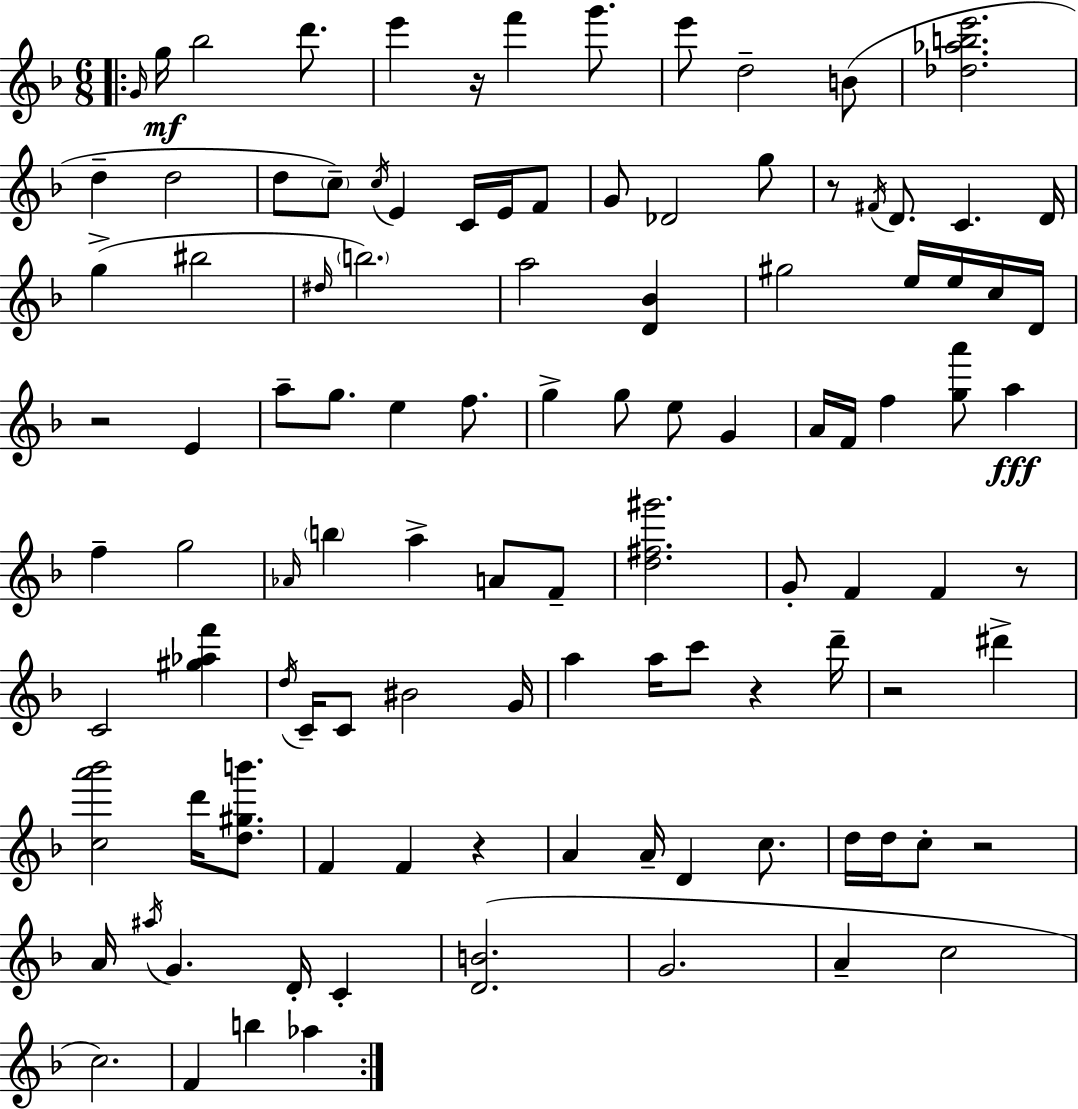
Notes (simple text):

{G4/s} G5/s Bb5/h D6/e. E6/q R/s F6/q G6/e. E6/e D5/h B4/e [Db5,Ab5,B5,E6]/h. D5/q D5/h D5/e C5/e {C5/s} E4/q C4/s E4/s F4/e G4/e Db4/h G5/e R/e {F#4/s} D4/e. C4/q. D4/s G5/q B#5/h {D#5/s} B5/h. A5/h [D4,Bb4]/q G#5/h E5/s E5/s C5/s D4/s R/h E4/q A5/e G5/e. E5/q F5/e. G5/q G5/e E5/e G4/q A4/s F4/s F5/q [G5,A6]/e A5/q F5/q G5/h {Ab4/s} B5/q A5/q A4/e F4/e [D5,F#5,G#6]/h. G4/e F4/q F4/q R/e C4/h [G#5,Ab5,F6]/q {D5/s} C4/s C4/e B#4/h G4/s A5/q A5/s C6/e R/q D6/s R/h D#6/q [C5,A6,Bb6]/h D6/s [D5,G#5,B6]/e. F4/q F4/q R/q A4/q A4/s D4/q C5/e. D5/s D5/s C5/e R/h A4/s {A#5/s} G4/q. D4/s C4/q [D4,B4]/h. G4/h. A4/q C5/h C5/h. F4/q B5/q Ab5/q